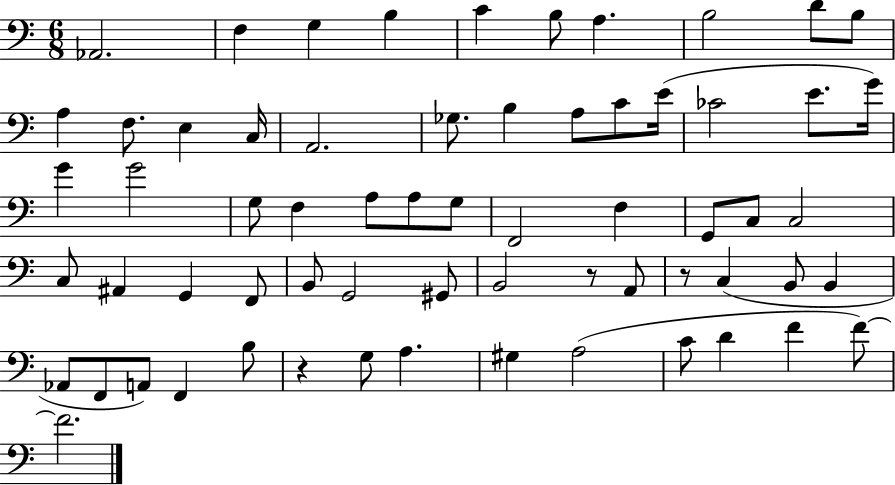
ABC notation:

X:1
T:
M:6/8
L:1/8
K:C clef=bass
_A,,6 | F,2 G,2 B,2 | C2 B, A,3 | B,4 D B, |
A,2 F,3/2 E,2 C,/2 | A,,6 | _G,3/2 B,2 A, C (E/2 | _C4 E3/2 G/2) |
G2 G4 | G, F,2 A, A, G, | F,,4 F,2 | G,, C, C,4 |
C, ^A,,2 G,,2 F,, | B,, G,,4 ^G,, | B,,4 z A,, | z (C,2 B,, B,,2 |
_A,, F,, =A,,) F,,2 B, | z2 G, A,3 | ^G,2 (A,4 | C D2 F2 F-) |
F6 |]